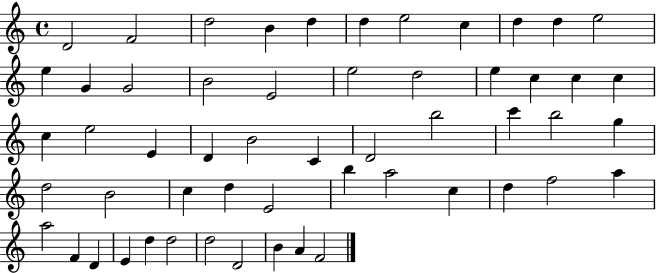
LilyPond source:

{
  \clef treble
  \time 4/4
  \defaultTimeSignature
  \key c \major
  d'2 f'2 | d''2 b'4 d''4 | d''4 e''2 c''4 | d''4 d''4 e''2 | \break e''4 g'4 g'2 | b'2 e'2 | e''2 d''2 | e''4 c''4 c''4 c''4 | \break c''4 e''2 e'4 | d'4 b'2 c'4 | d'2 b''2 | c'''4 b''2 g''4 | \break d''2 b'2 | c''4 d''4 e'2 | b''4 a''2 c''4 | d''4 f''2 a''4 | \break a''2 f'4 d'4 | e'4 d''4 d''2 | d''2 d'2 | b'4 a'4 f'2 | \break \bar "|."
}